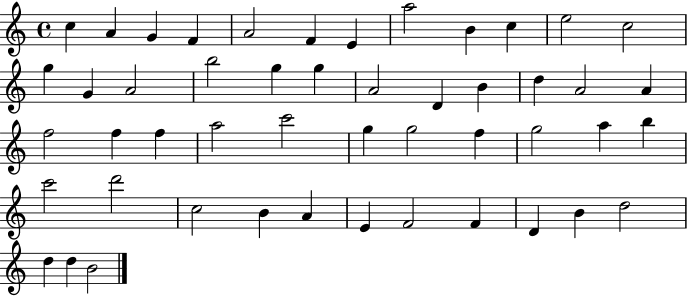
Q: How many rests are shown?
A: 0